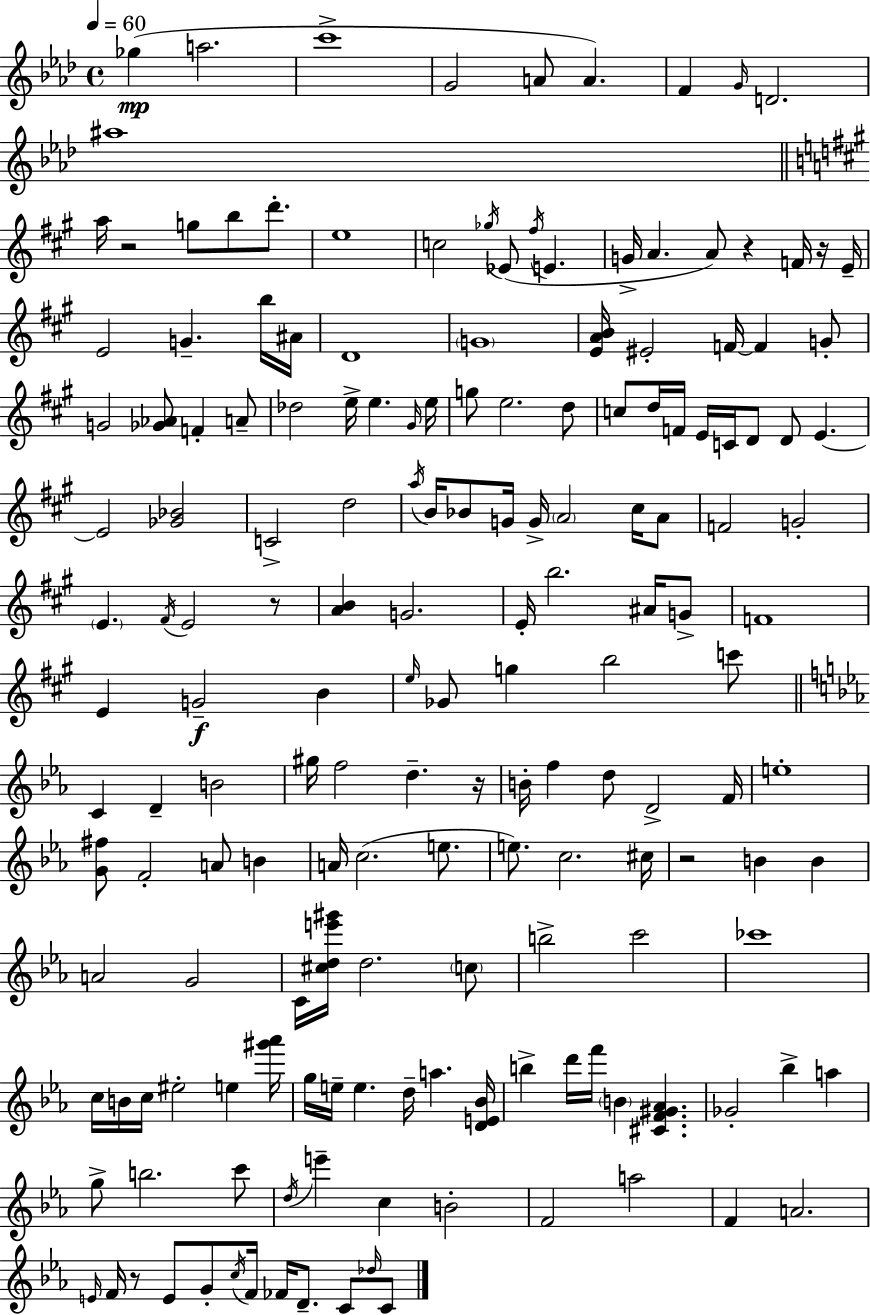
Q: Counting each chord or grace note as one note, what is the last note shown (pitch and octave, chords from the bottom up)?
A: C4